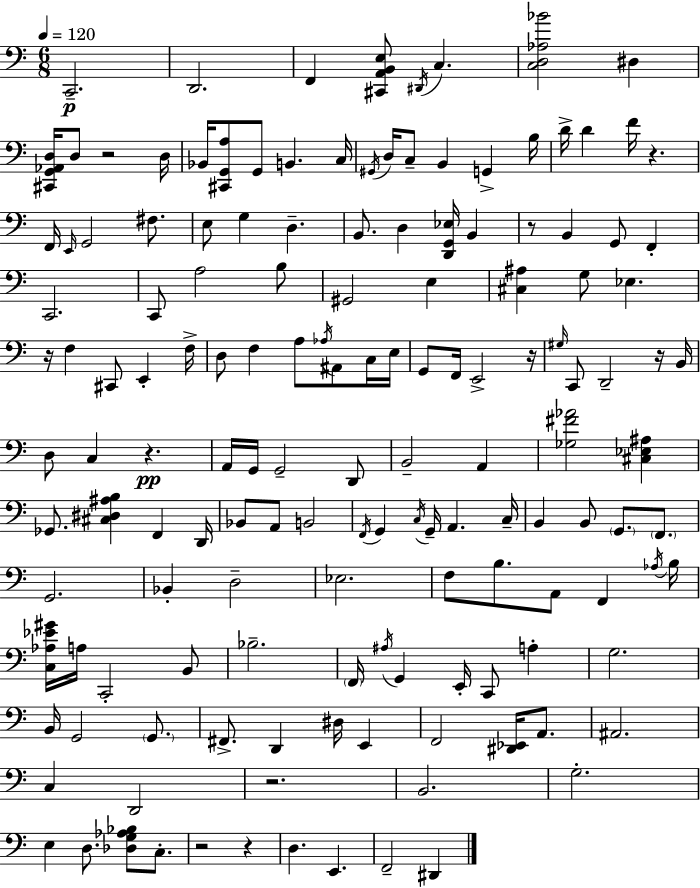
C2/h. D2/h. F2/q [C#2,A2,B2,E3]/e {D#2/s} C3/q. [C3,D3,Ab3,Bb4]/h D#3/q [C#2,G2,Ab2,D3]/s D3/e R/h D3/s Bb2/s [C#2,G2,A3]/e G2/e B2/q. C3/s {G#2/s} D3/s C3/e B2/q G2/q B3/s D4/s D4/q F4/s R/q. F2/s {E2/s} G2/h F#3/e. E3/e G3/q D3/q. B2/e. D3/q [D2,G2,Eb3]/s B2/q R/e B2/q G2/e F2/q C2/h. C2/e A3/h B3/e G#2/h E3/q [C#3,A#3]/q G3/e Eb3/q. R/s F3/q C#2/e E2/q F3/s D3/e F3/q A3/e {Ab3/s} A#2/e C3/s E3/s G2/e F2/s E2/h R/s {G#3/s} C2/e D2/h R/s B2/s D3/e C3/q R/q. A2/s G2/s G2/h D2/e B2/h A2/q [Gb3,F#4,Ab4]/h [C#3,Eb3,A#3]/q Gb2/e. [C#3,D#3,A#3,B3]/q F2/q D2/s Bb2/e A2/e B2/h {F2/s} G2/q {C3/s} G2/s A2/q. C3/s B2/q B2/e G2/e. F2/e. G2/h. Bb2/q D3/h Eb3/h. F3/e B3/e. A2/e F2/q {Ab3/s} B3/s [C3,Ab3,Eb4,G#4]/s A3/s C2/h B2/e Bb3/h. F2/s {A#3/s} G2/q E2/s C2/e A3/q G3/h. B2/s G2/h G2/e. F#2/e. D2/q D#3/s E2/q F2/h [D#2,Eb2]/s A2/e. A#2/h. C3/q D2/h R/h. B2/h. G3/h. E3/q D3/e. [Db3,G3,Ab3,Bb3]/e C3/e. R/h R/q D3/q. E2/q. F2/h D#2/q